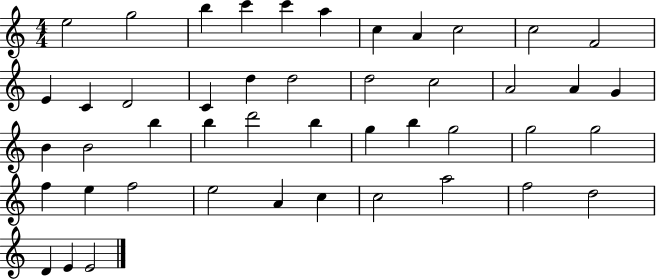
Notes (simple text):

E5/h G5/h B5/q C6/q C6/q A5/q C5/q A4/q C5/h C5/h F4/h E4/q C4/q D4/h C4/q D5/q D5/h D5/h C5/h A4/h A4/q G4/q B4/q B4/h B5/q B5/q D6/h B5/q G5/q B5/q G5/h G5/h G5/h F5/q E5/q F5/h E5/h A4/q C5/q C5/h A5/h F5/h D5/h D4/q E4/q E4/h